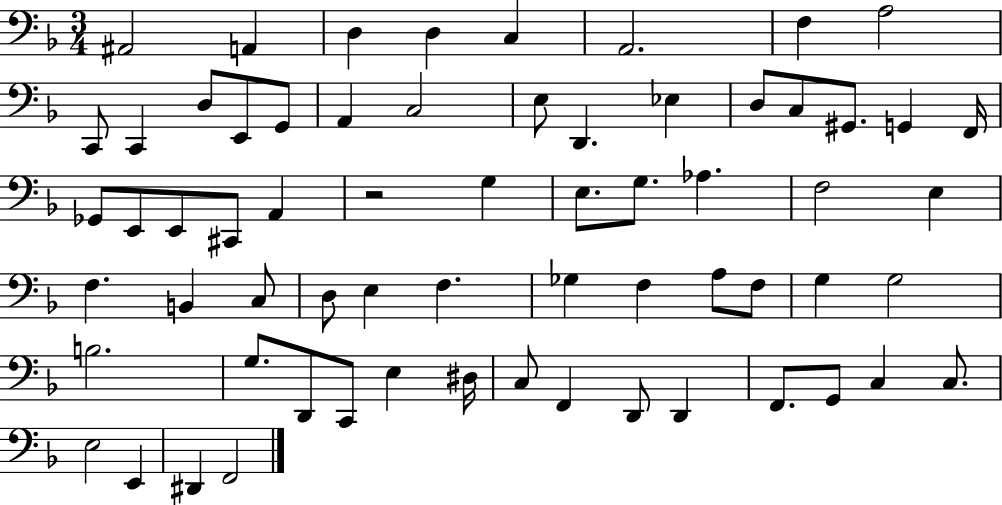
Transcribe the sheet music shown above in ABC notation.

X:1
T:
M:3/4
L:1/8
K:F clef=bass
^A,,4 =A,,2 | D,2 D,2 C,2 | A,,6 | F,2 A,4 |
C,, C,,2 D, E,, G,, | A,,2 C,4 | E, D,,3 _E,2 | D, C, ^G,,3/2 =G,,2 F,,/2 |
_G,, E,, E,, ^C,, A,,2 | z4 G,2 | E,3/2 G,3/2 _A,3 | F,4 E,2 |
F,3 =B,,2 C, | D, E,2 F,3 | _G,2 F,2 A, F, | G,2 G,4 |
=B,6 | G,3/2 D,, C,, E,2 ^D,/2 | C, F,,2 D,, D,,2 | F,,3/2 G,, C,2 C,3/2 |
E,4 E,,2 | ^D,,2 F,,4 |]